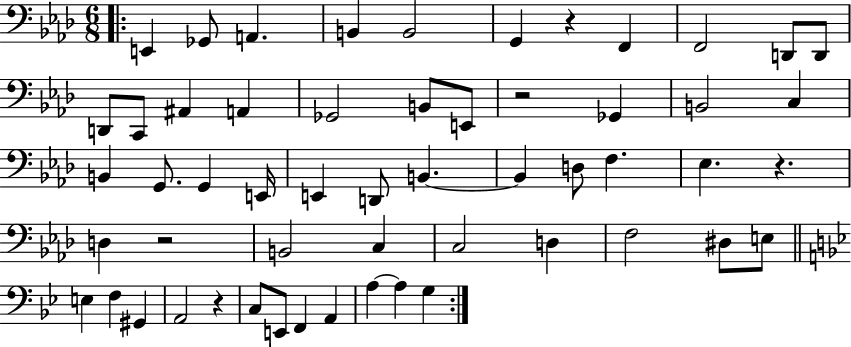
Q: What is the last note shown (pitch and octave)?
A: G3